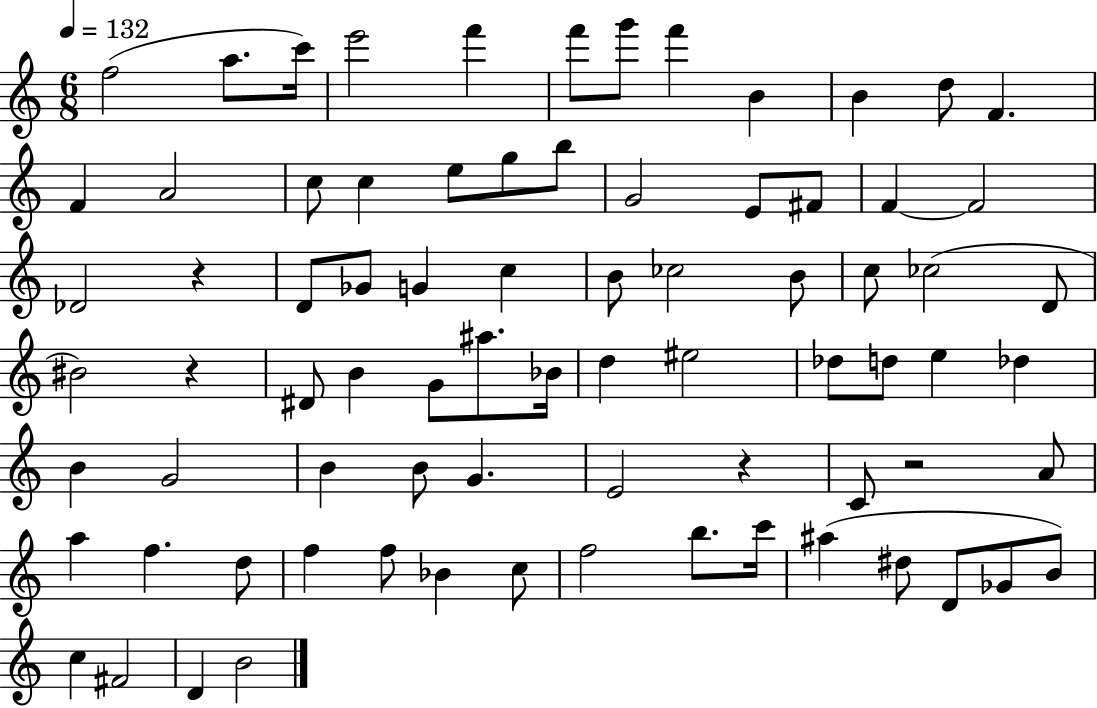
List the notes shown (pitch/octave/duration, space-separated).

F5/h A5/e. C6/s E6/h F6/q F6/e G6/e F6/q B4/q B4/q D5/e F4/q. F4/q A4/h C5/e C5/q E5/e G5/e B5/e G4/h E4/e F#4/e F4/q F4/h Db4/h R/q D4/e Gb4/e G4/q C5/q B4/e Cb5/h B4/e C5/e Cb5/h D4/e B#4/h R/q D#4/e B4/q G4/e A#5/e. Bb4/s D5/q E#5/h Db5/e D5/e E5/q Db5/q B4/q G4/h B4/q B4/e G4/q. E4/h R/q C4/e R/h A4/e A5/q F5/q. D5/e F5/q F5/e Bb4/q C5/e F5/h B5/e. C6/s A#5/q D#5/e D4/e Gb4/e B4/e C5/q F#4/h D4/q B4/h